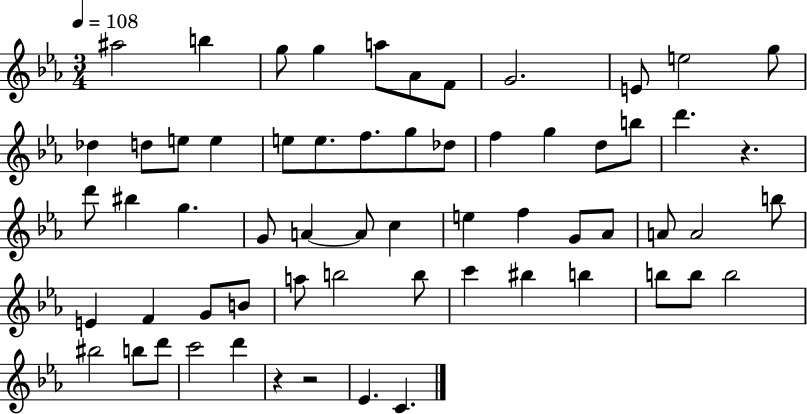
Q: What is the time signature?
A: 3/4